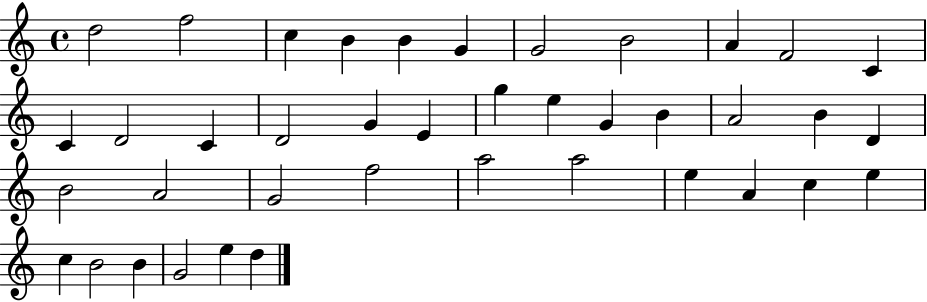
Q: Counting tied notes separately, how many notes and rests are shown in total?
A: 40